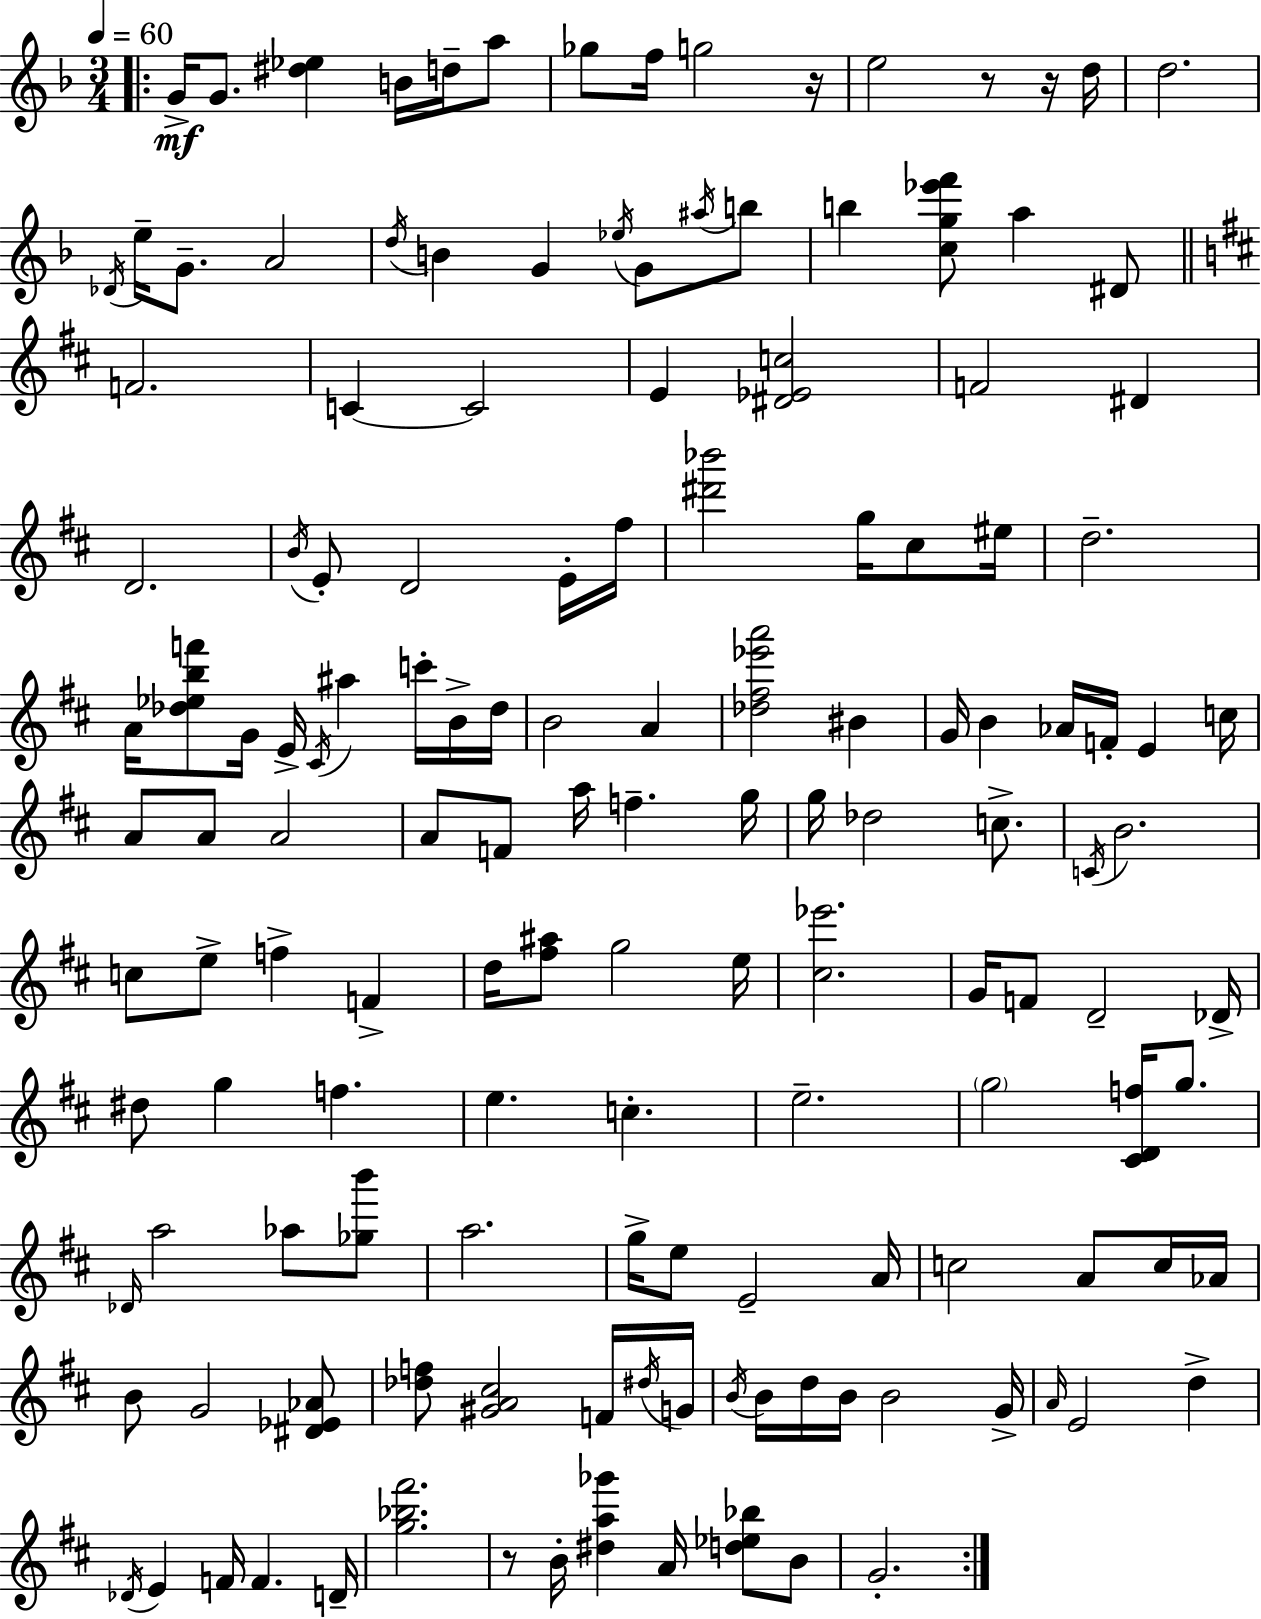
{
  \clef treble
  \numericTimeSignature
  \time 3/4
  \key d \minor
  \tempo 4 = 60
  \repeat volta 2 { \bar ".|:" g'16->\mf g'8. <dis'' ees''>4 b'16 d''16-- a''8 | ges''8 f''16 g''2 r16 | e''2 r8 r16 d''16 | d''2. | \break \acciaccatura { des'16 } e''16-- g'8.-- a'2 | \acciaccatura { d''16 } b'4 g'4 \acciaccatura { ees''16 } g'8 \acciaccatura { ais''16 } b''8 | b''4 <c'' g'' ees''' f'''>8 a''4 dis'8 | \bar "||" \break \key d \major f'2. | c'4~ c'2 | e'4 <dis' ees' c''>2 | f'2 dis'4 | \break d'2. | \acciaccatura { b'16 } e'8-. d'2 e'16-. fis''16 | <dis''' bes'''>2 g''16 cis''8 eis''16 | d''2.-- | \break a'16 <des'' ees'' b'' f'''>8 g'16 e'16-> \acciaccatura { cis'16 } ais''4 c'''16-. b'16-> des''16 | b'2 a'4 | <des'' fis'' ees''' a'''>2 bis'4 | g'16 b'4 aes'16 f'16-. e'4 c''16 | \break a'8 a'8 a'2 | a'8 f'8 a''16 f''4.-- g''16 | g''16 des''2 c''8.-> | \acciaccatura { c'16 } b'2. | \break c''8 e''8-> f''4-> f'4-> | d''16 <fis'' ais''>8 g''2 e''16 | <cis'' ees'''>2. | g'16 f'8 d'2-- des'16-> | \break dis''8 g''4 f''4. | e''4. c''4.-. | e''2.-- | \parenthesize g''2 <cis' d' f''>16 g''8. | \break \grace { des'16 } a''2 aes''8 <ges'' b'''>8 | a''2. | g''16-> e''8 e'2-- a'16 | c''2 a'8 c''16 aes'16 | \break b'8 g'2 <dis' ees' aes'>8 | <des'' f''>8 <gis' a' cis''>2 f'16 \acciaccatura { dis''16 } g'16 | \acciaccatura { b'16 } b'16 d''16 b'16 b'2 g'16-> | \grace { a'16 } e'2 d''4-> | \break \acciaccatura { des'16 } e'4 f'16 f'4. d'16-- | <g'' bes'' fis'''>2. | r8 b'16-. <dis'' a'' ges'''>4 a'16 <d'' ees'' bes''>8 b'8 | g'2.-. | \break }
}